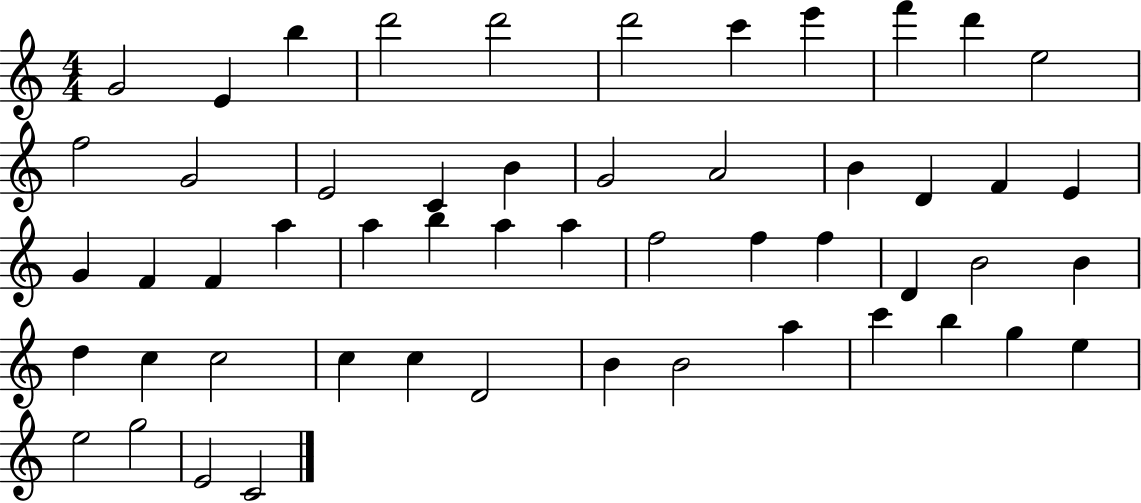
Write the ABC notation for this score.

X:1
T:
M:4/4
L:1/8
K:C
G4 E2 b2 | d'4 d'4 | d'4 c'2 e'2 | f'2 d'2 e4 |
f4 G4 | E4 C2 B2 | G4 A4 | B2 D2 F2 E2 |
G2 F2 F2 a2 | a2 b2 a2 a2 | f4 f2 f2 | D2 B4 B2 |
d2 c2 c4 | c2 c2 D4 | B2 B4 a2 | c'2 b2 g2 e2 |
e4 g4 | E4 C4 |]